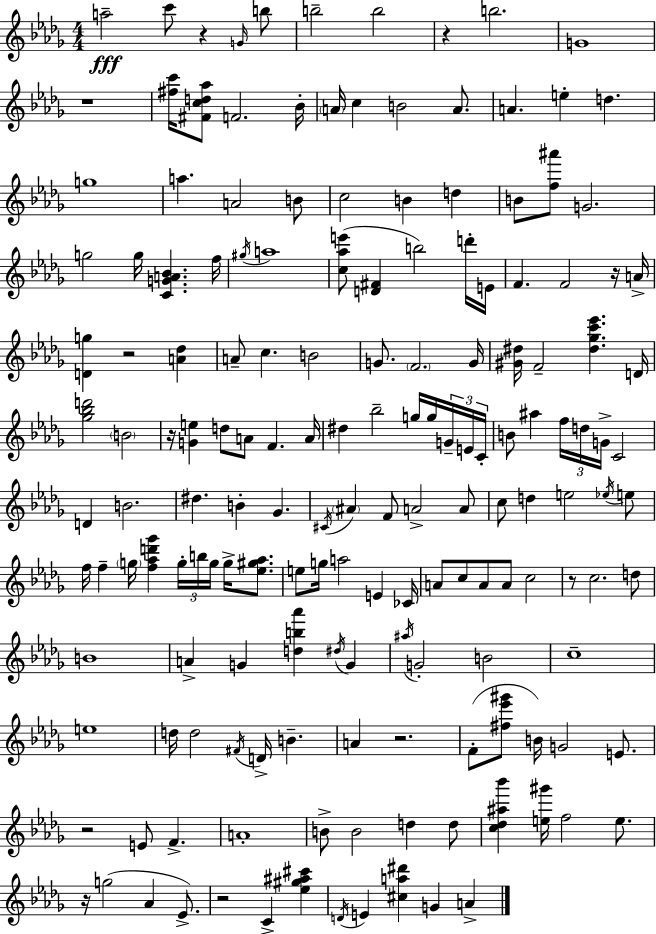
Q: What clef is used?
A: treble